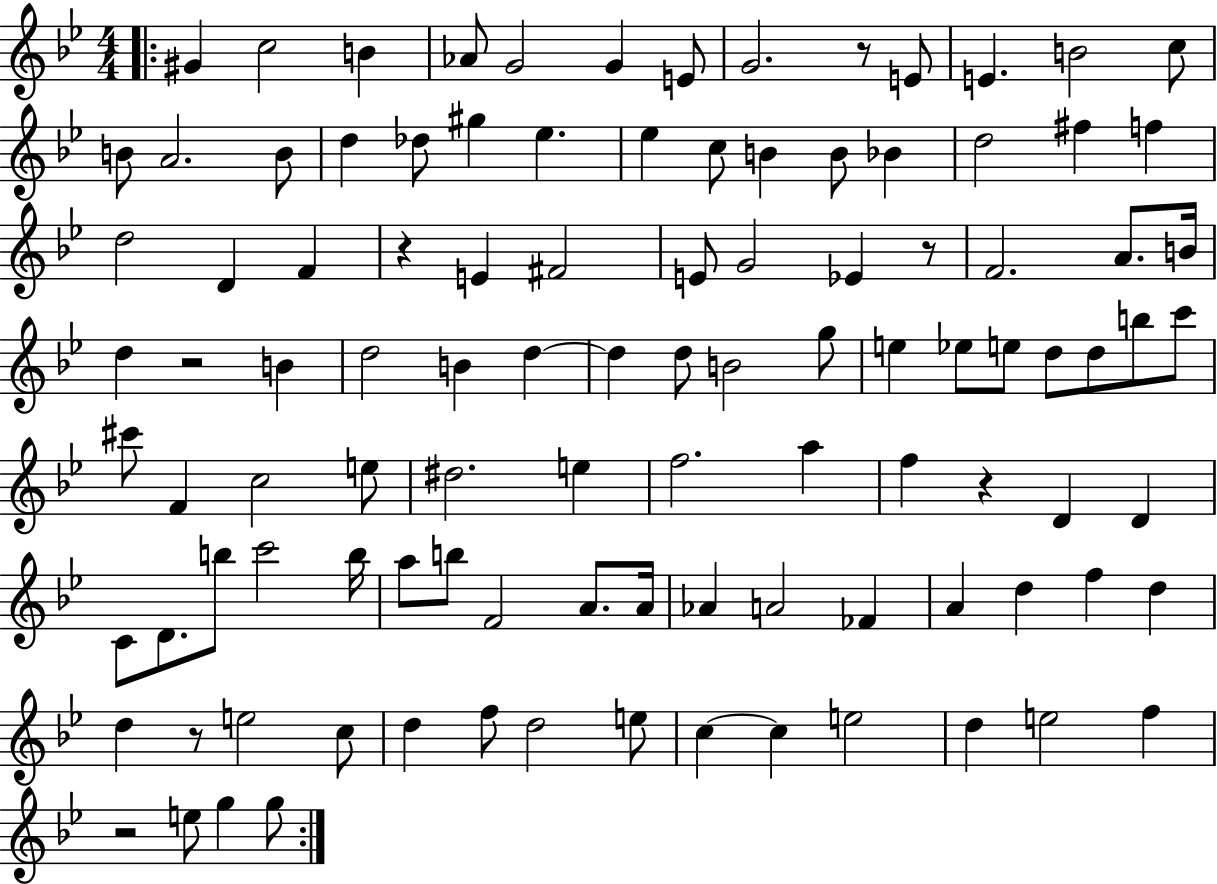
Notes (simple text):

G#4/q C5/h B4/q Ab4/e G4/h G4/q E4/e G4/h. R/e E4/e E4/q. B4/h C5/e B4/e A4/h. B4/e D5/q Db5/e G#5/q Eb5/q. Eb5/q C5/e B4/q B4/e Bb4/q D5/h F#5/q F5/q D5/h D4/q F4/q R/q E4/q F#4/h E4/e G4/h Eb4/q R/e F4/h. A4/e. B4/s D5/q R/h B4/q D5/h B4/q D5/q D5/q D5/e B4/h G5/e E5/q Eb5/e E5/e D5/e D5/e B5/e C6/e C#6/e F4/q C5/h E5/e D#5/h. E5/q F5/h. A5/q F5/q R/q D4/q D4/q C4/e D4/e. B5/e C6/h B5/s A5/e B5/e F4/h A4/e. A4/s Ab4/q A4/h Fb4/q A4/q D5/q F5/q D5/q D5/q R/e E5/h C5/e D5/q F5/e D5/h E5/e C5/q C5/q E5/h D5/q E5/h F5/q R/h E5/e G5/q G5/e